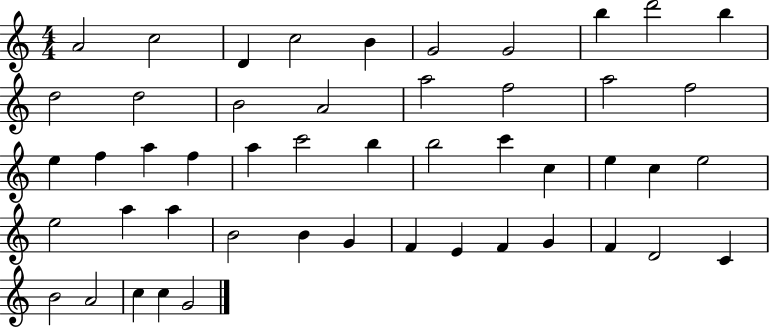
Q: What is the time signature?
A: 4/4